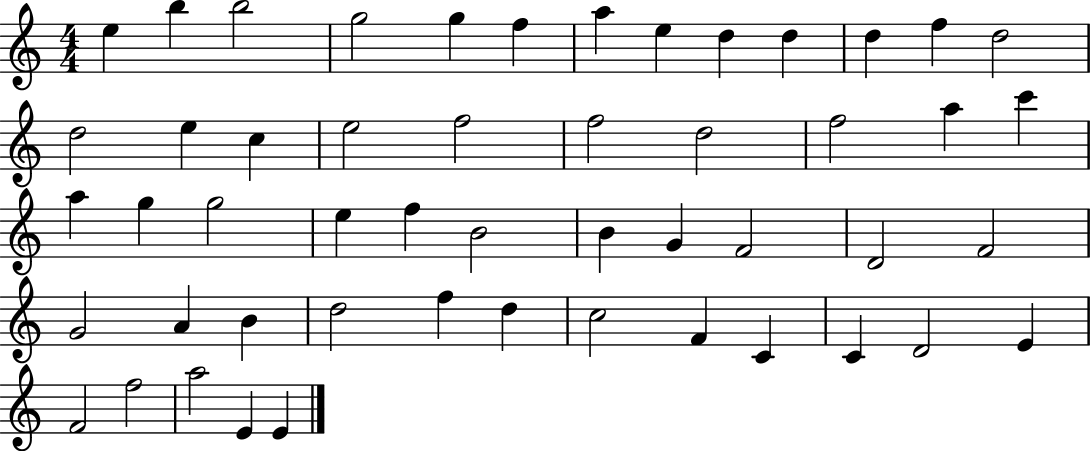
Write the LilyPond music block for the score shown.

{
  \clef treble
  \numericTimeSignature
  \time 4/4
  \key c \major
  e''4 b''4 b''2 | g''2 g''4 f''4 | a''4 e''4 d''4 d''4 | d''4 f''4 d''2 | \break d''2 e''4 c''4 | e''2 f''2 | f''2 d''2 | f''2 a''4 c'''4 | \break a''4 g''4 g''2 | e''4 f''4 b'2 | b'4 g'4 f'2 | d'2 f'2 | \break g'2 a'4 b'4 | d''2 f''4 d''4 | c''2 f'4 c'4 | c'4 d'2 e'4 | \break f'2 f''2 | a''2 e'4 e'4 | \bar "|."
}